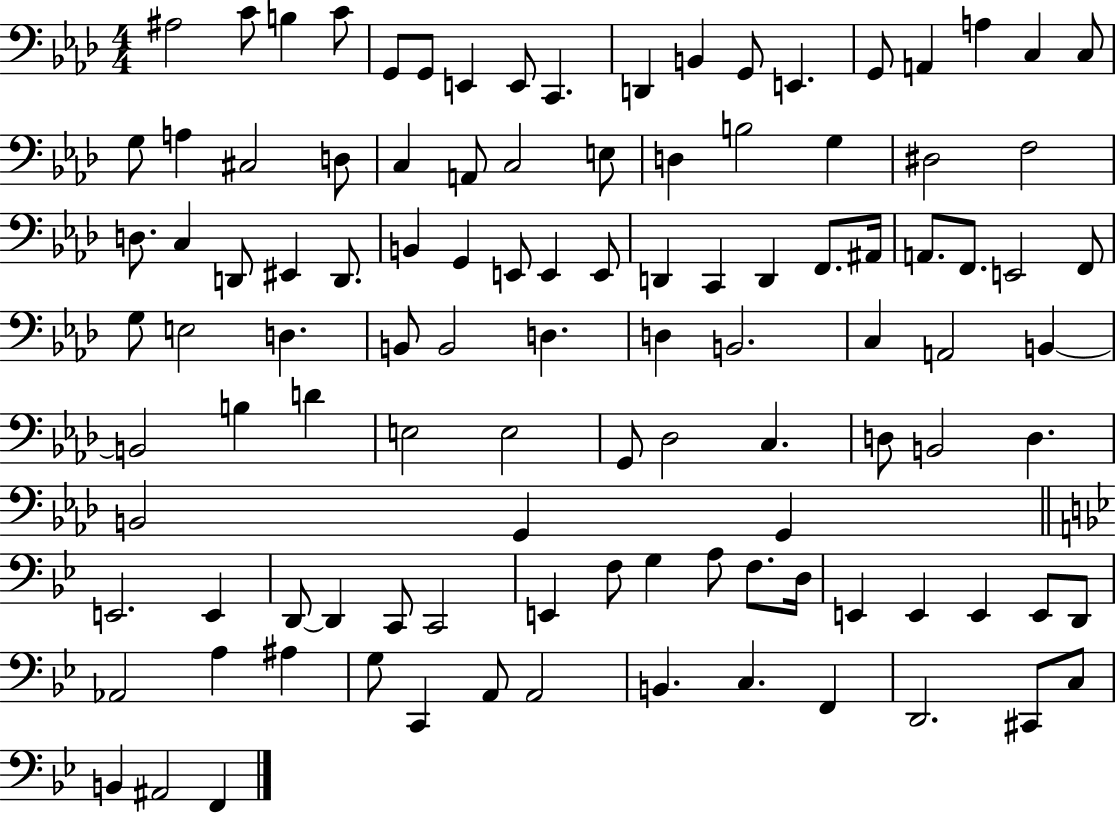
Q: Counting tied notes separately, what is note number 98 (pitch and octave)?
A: A2